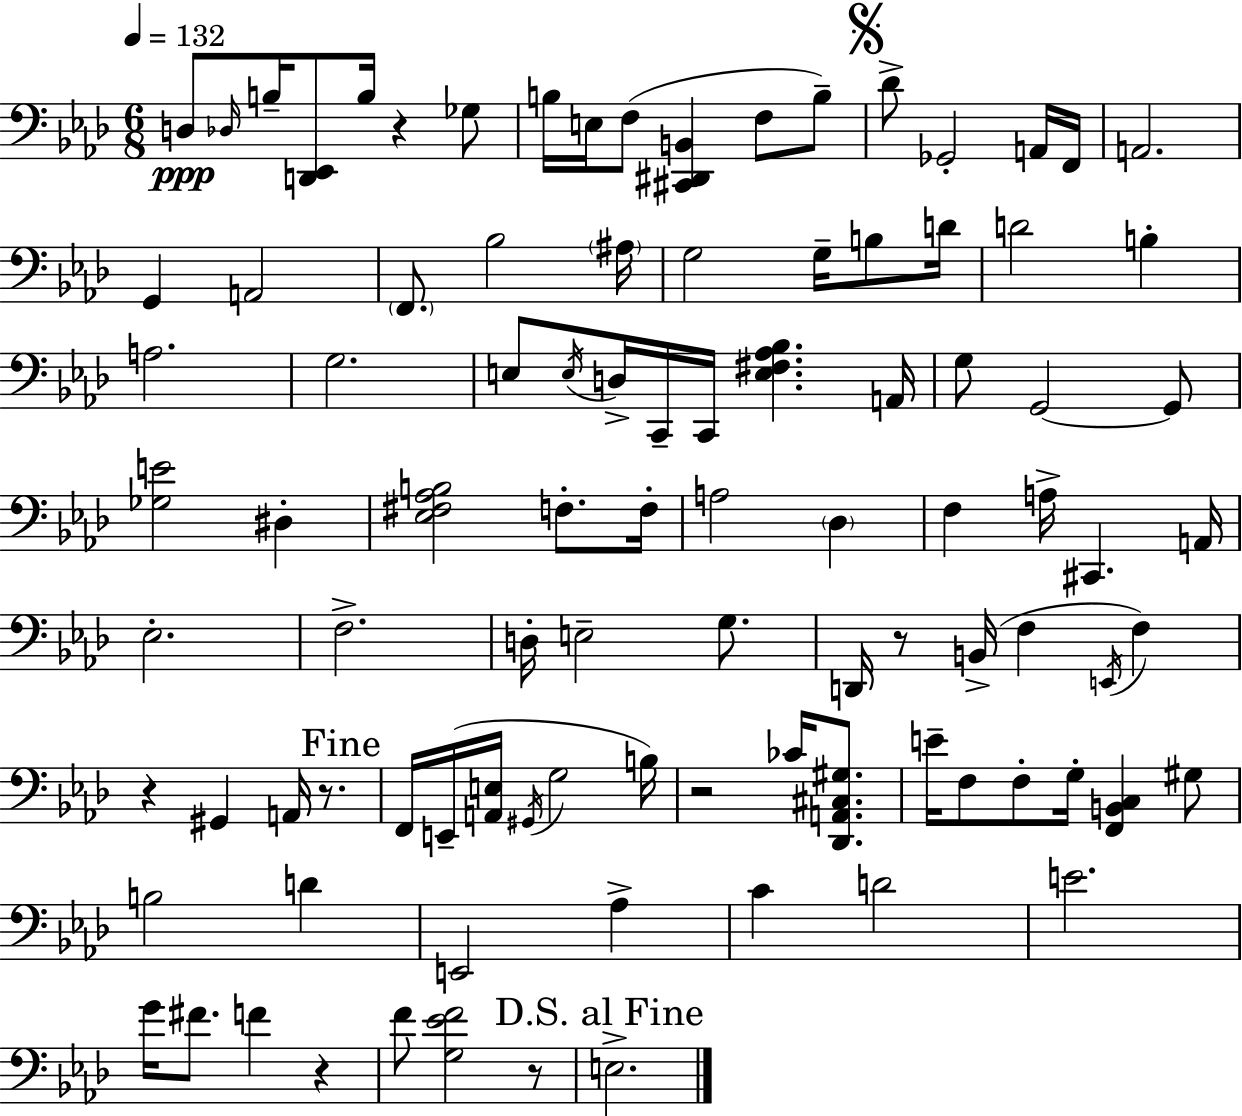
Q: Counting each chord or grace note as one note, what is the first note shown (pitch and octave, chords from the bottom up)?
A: D3